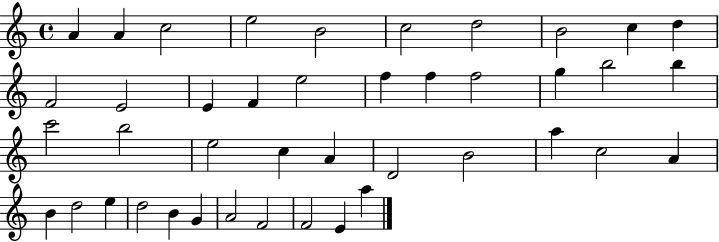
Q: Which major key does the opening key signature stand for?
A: C major